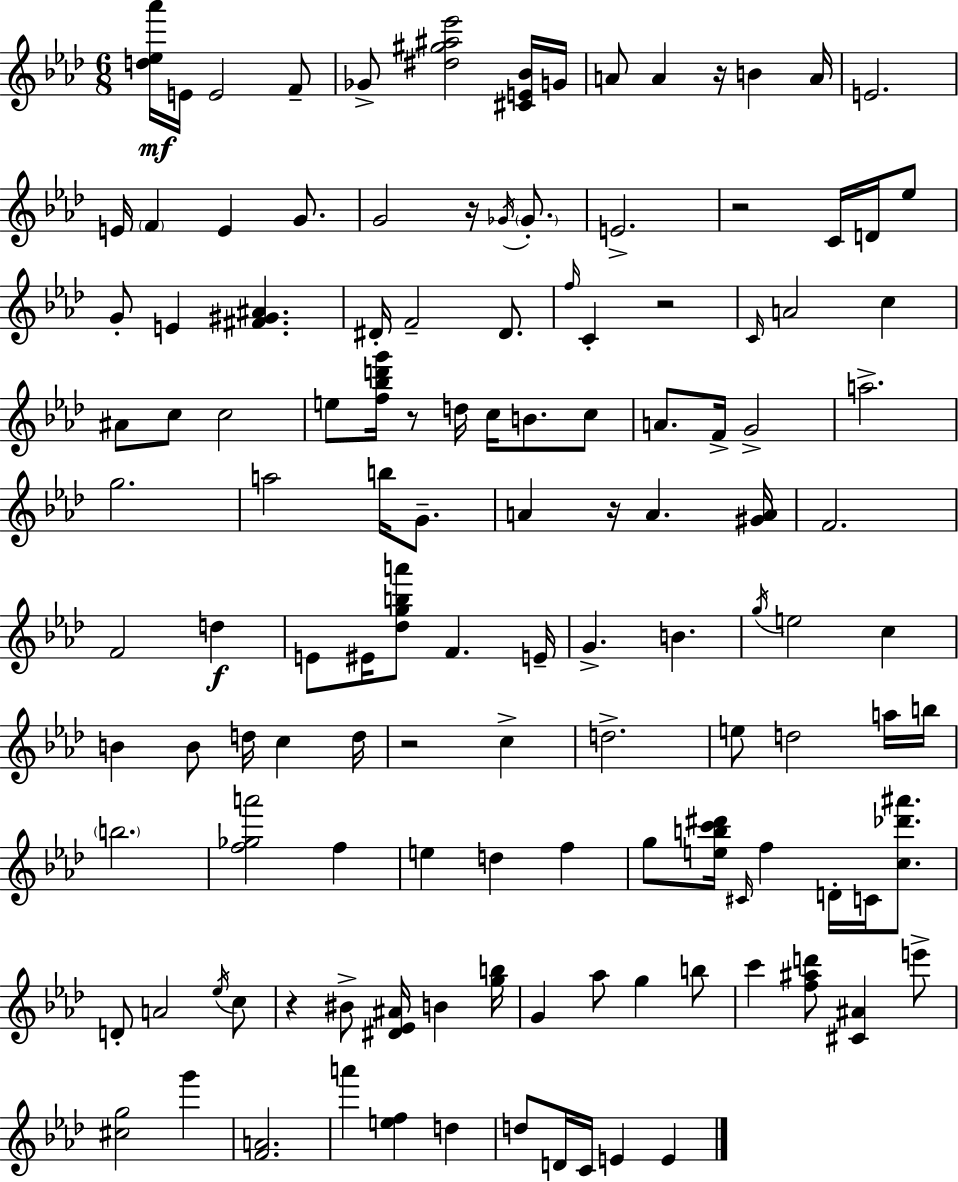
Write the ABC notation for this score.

X:1
T:
M:6/8
L:1/8
K:Ab
!mf![=dea']/2 =E/2 =E4 !tenuto!F | !accent!_G [^d^g^ae']4 [^C=EB]/2 =G/2 | =A =A2 z/2 =B2 =A/2 | =E6 |
=E/2 F2 =E2 G3/2 | G4 z/2 {/_G/2} ._G3/2 | !accent!=E6 | z4 C/2 =D/2 e |
.G =E2 [^F^G^A]3 | .^D/2 !tenuto!F4 ^D3/2 | {f/2} .C2 z4 | {C/2} =A4 c2 |
^A c c4 | =e [fb=d'g']/2 z =d/2 c/2 =B3/2 c | =A3/2 !accent!F/2 !accent!G4 | !accent!=a6 |
g6 | =a4 =b/2 !tenuto!G3/2 | =A2 z/2 =A3 [^G=A]/2 | F6 |
F4 !f!=d2 | =E ^E/2 [dg=b=a'] F3 !tenuto!=E/2 | !accent!G3 =B3 | {/g/2} =e4 c2 |
=B2 =B =d/2 c2 =d/2 | z4 !accent!c2 | !accent!=d6 | =e =d4 =a/2 =b/2 |
=b6 | [f_g=a']4 f2 | =e2 =d2 f2 | g [=e=bc'^d']/2 {^C/2} f2 .=D/2 =C/2 [=c_d'^a']3/2 |
.=D =A4 {/e/2} c | z2 !accent!^B [^DE^A]/2 =B2 [g=b]/2 | G2 a g2 =b | c'2 [f^a=d'] [^C^A]2 !accent!=e' |
[^cg]4 g'2 | [F=A]6 | =a'2 [=ef]2 =d2 | =d =D/2 C/2 =E2 =E2 |]